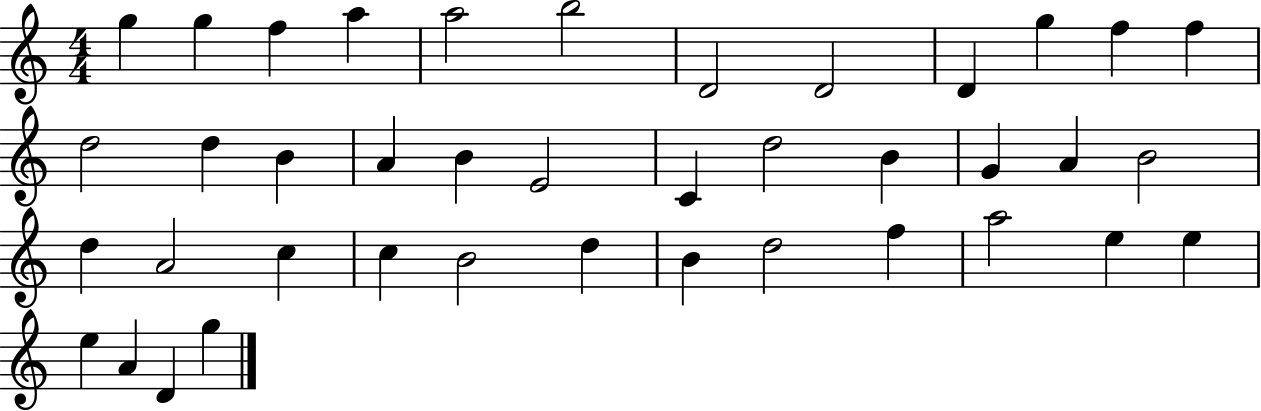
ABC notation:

X:1
T:
M:4/4
L:1/8
K:C
g2 g2 f2 a2 | a4 b4 | D4 D4 | D2 g2 f2 f2 |
d4 d2 B2 | A2 B2 E4 | C2 d4 B2 | G2 A2 B4 |
d2 A4 c2 | c2 B4 d2 | B2 d4 f2 | a4 e2 e2 |
e2 A2 D2 g2 |]